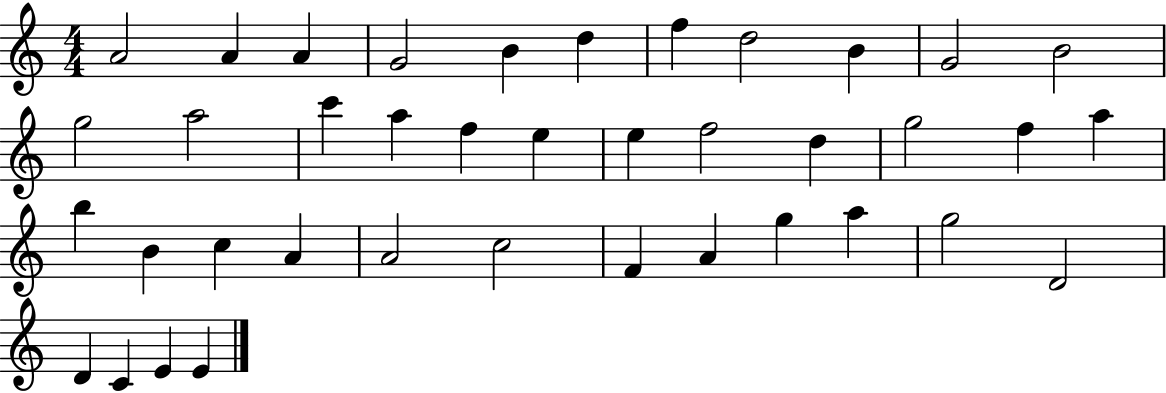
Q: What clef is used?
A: treble